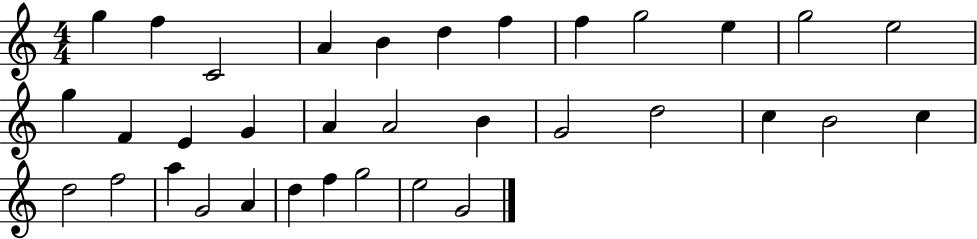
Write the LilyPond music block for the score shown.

{
  \clef treble
  \numericTimeSignature
  \time 4/4
  \key c \major
  g''4 f''4 c'2 | a'4 b'4 d''4 f''4 | f''4 g''2 e''4 | g''2 e''2 | \break g''4 f'4 e'4 g'4 | a'4 a'2 b'4 | g'2 d''2 | c''4 b'2 c''4 | \break d''2 f''2 | a''4 g'2 a'4 | d''4 f''4 g''2 | e''2 g'2 | \break \bar "|."
}